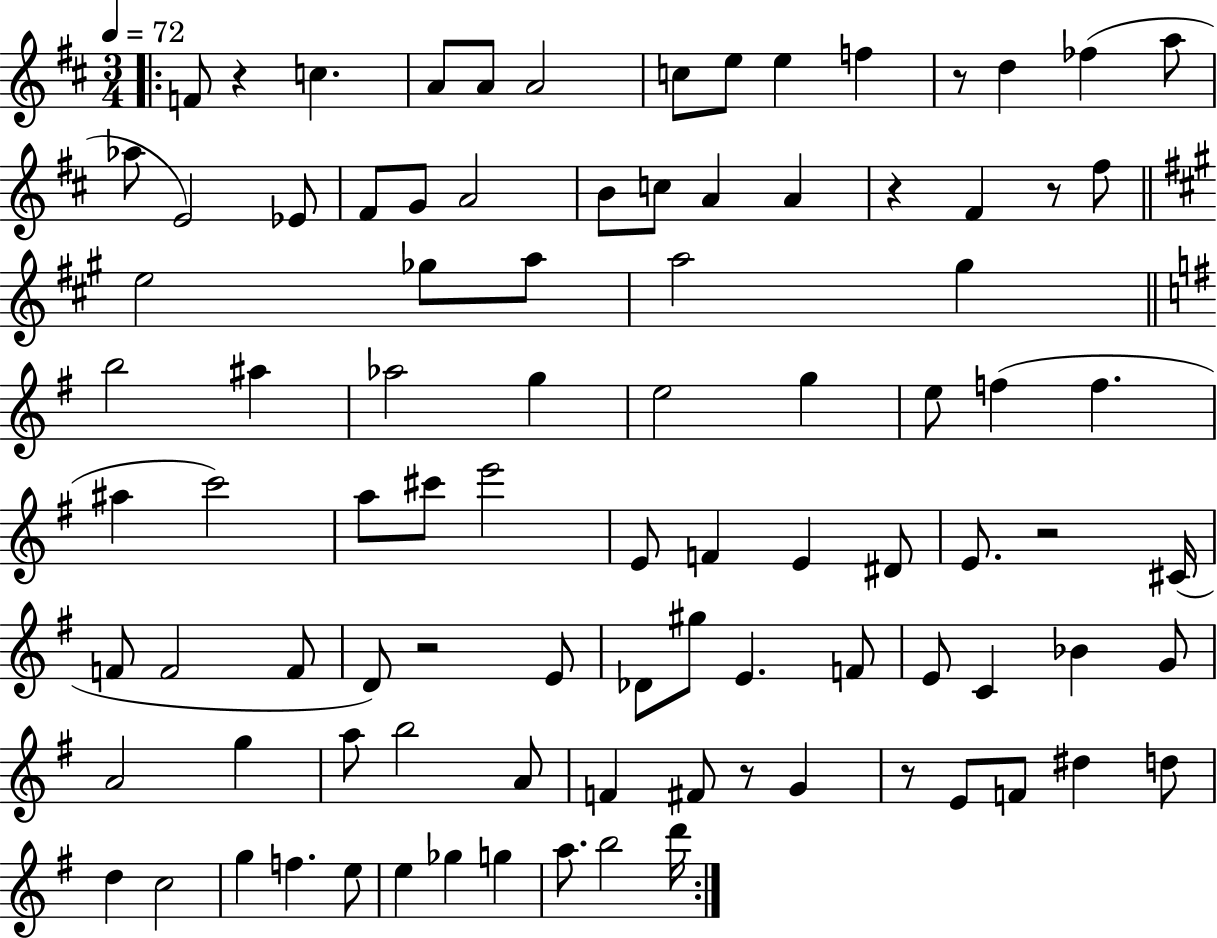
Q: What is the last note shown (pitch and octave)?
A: D6